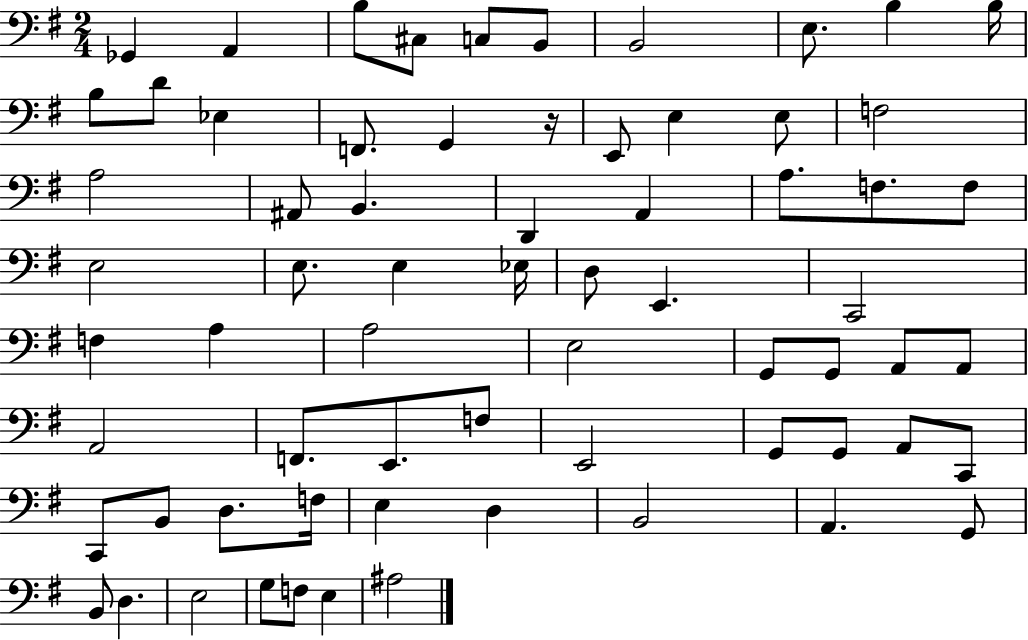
X:1
T:
M:2/4
L:1/8
K:G clef=bass
_G,,2 A,,2 | B, ^C, =C, B,, | B,,4 | E,3/2 B,2 B,/2 |
B, D _E,2 | =F,,3/2 G,,2 z/2 | E,, E,2 E, | =F,4 |
A,4 | ^A,, B,,3 | D,,2 A,,2 | A,3/2 =F,3/2 =F, |
E,4 | E,3/2 E,2 _E,/2 | D, E,,3 | C,,4 |
=F,2 A,2 | A,4 | E,4 | G,, G,, A,, A,, |
A,,4 | =F,,3/2 E,,3/2 =F, | E,,4 | G,, G,, A,, C,, |
C,, B,, D,3/2 =F,/2 | E,2 D,2 | B,,4 | A,,3 G,, |
B,, D,3 | E,4 | G, =F, E,2 | ^A,4 |]